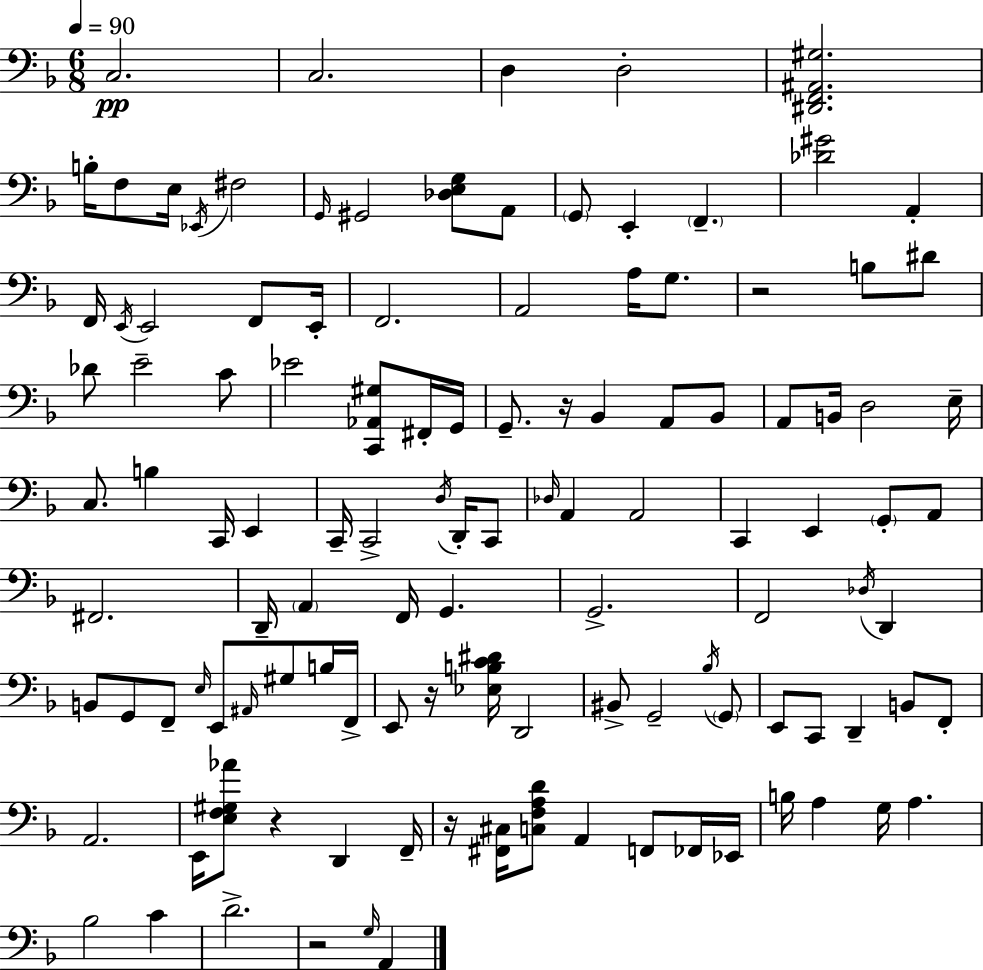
C3/h. C3/h. D3/q D3/h [D#2,F2,A#2,G#3]/h. B3/s F3/e E3/s {Eb2/s} F#3/h {G2/s} G#2/h [Db3,E3,G3]/e A2/e G2/e E2/q F2/q. [Db4,G#4]/h A2/q F2/s {E2/s} E2/h F2/e E2/s F2/h. A2/h A3/s G3/e. R/h B3/e D#4/e Db4/e E4/h C4/e Eb4/h [C2,Ab2,G#3]/e F#2/s G2/s G2/e. R/s Bb2/q A2/e Bb2/e A2/e B2/s D3/h E3/s C3/e. B3/q C2/s E2/q C2/s C2/h {D3/s} D2/s C2/e {Db3/s} A2/q A2/h C2/q E2/q G2/e A2/e F#2/h. D2/s A2/q F2/s G2/q. G2/h. F2/h {Db3/s} D2/q B2/e G2/e F2/e {E3/s} E2/e {A#2/s} G#3/e B3/s F2/s E2/e R/s [Eb3,B3,C4,D#4]/s D2/h B#2/e G2/h {Bb3/s} G2/e E2/e C2/e D2/q B2/e F2/e A2/h. E2/s [E3,F3,G#3,Ab4]/e R/q D2/q F2/s R/s [F#2,C#3]/s [C3,F3,A3,D4]/e A2/q F2/e Fb2/s Eb2/s B3/s A3/q G3/s A3/q. Bb3/h C4/q D4/h. R/h {G3/s} A2/q